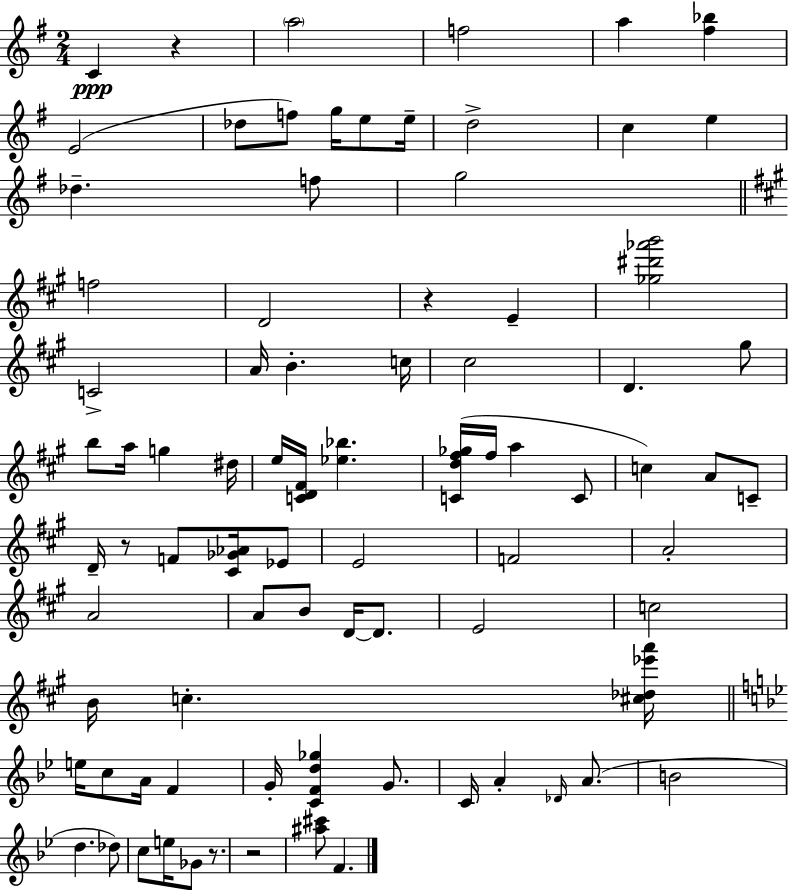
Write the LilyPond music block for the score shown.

{
  \clef treble
  \numericTimeSignature
  \time 2/4
  \key e \minor
  c'4\ppp r4 | \parenthesize a''2 | f''2 | a''4 <fis'' bes''>4 | \break e'2( | des''8 f''8) g''16 e''8 e''16-- | d''2-> | c''4 e''4 | \break des''4.-- f''8 | g''2 | \bar "||" \break \key a \major f''2 | d'2 | r4 e'4-- | <ges'' dis''' aes''' b'''>2 | \break c'2-> | a'16 b'4.-. c''16 | cis''2 | d'4. gis''8 | \break b''8 a''16 g''4 dis''16 | e''16 <c' d' fis'>16 <ees'' bes''>4. | <c' d'' fis'' ges''>16( fis''16 a''4 c'8 | c''4) a'8 c'8-- | \break d'16-- r8 f'8 <cis' ges' aes'>16 ees'8 | e'2 | f'2 | a'2-. | \break a'2 | a'8 b'8 d'16~ d'8. | e'2 | c''2 | \break b'16 c''4.-. <cis'' des'' ees''' a'''>16 | \bar "||" \break \key g \minor e''16 c''8 a'16 f'4 | g'16-. <c' f' d'' ges''>4 g'8. | c'16 a'4-. \grace { des'16 }( a'8. | b'2 | \break d''4. des''8) | c''8 e''16 ges'8 r8. | r2 | <ais'' cis'''>8 f'4. | \break \bar "|."
}